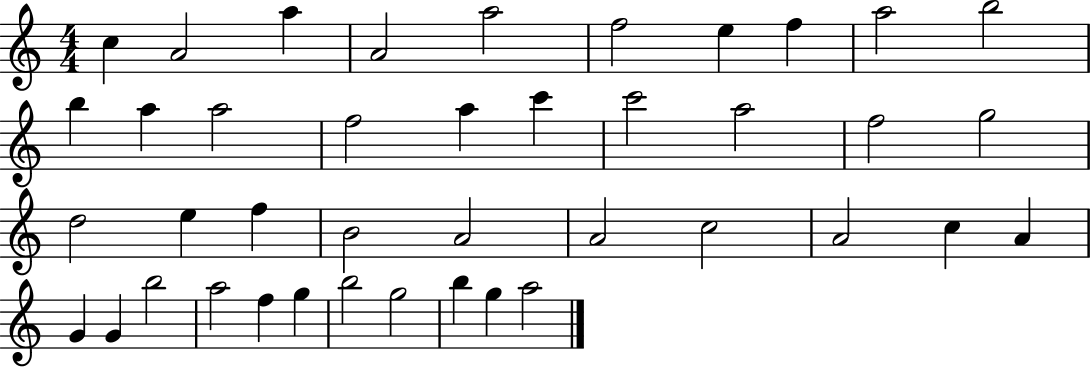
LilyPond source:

{
  \clef treble
  \numericTimeSignature
  \time 4/4
  \key c \major
  c''4 a'2 a''4 | a'2 a''2 | f''2 e''4 f''4 | a''2 b''2 | \break b''4 a''4 a''2 | f''2 a''4 c'''4 | c'''2 a''2 | f''2 g''2 | \break d''2 e''4 f''4 | b'2 a'2 | a'2 c''2 | a'2 c''4 a'4 | \break g'4 g'4 b''2 | a''2 f''4 g''4 | b''2 g''2 | b''4 g''4 a''2 | \break \bar "|."
}